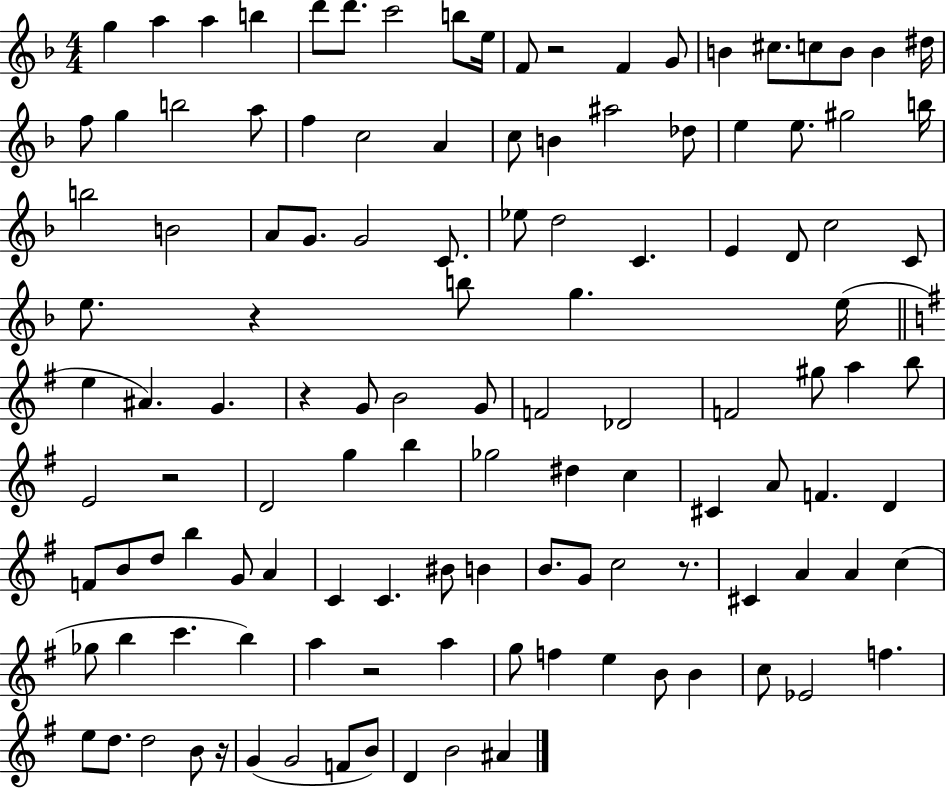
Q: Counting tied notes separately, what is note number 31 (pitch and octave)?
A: E5